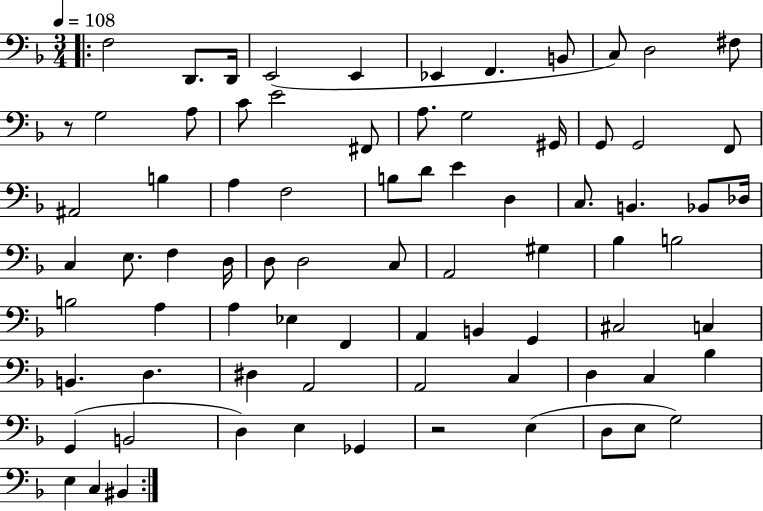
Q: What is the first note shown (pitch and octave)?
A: F3